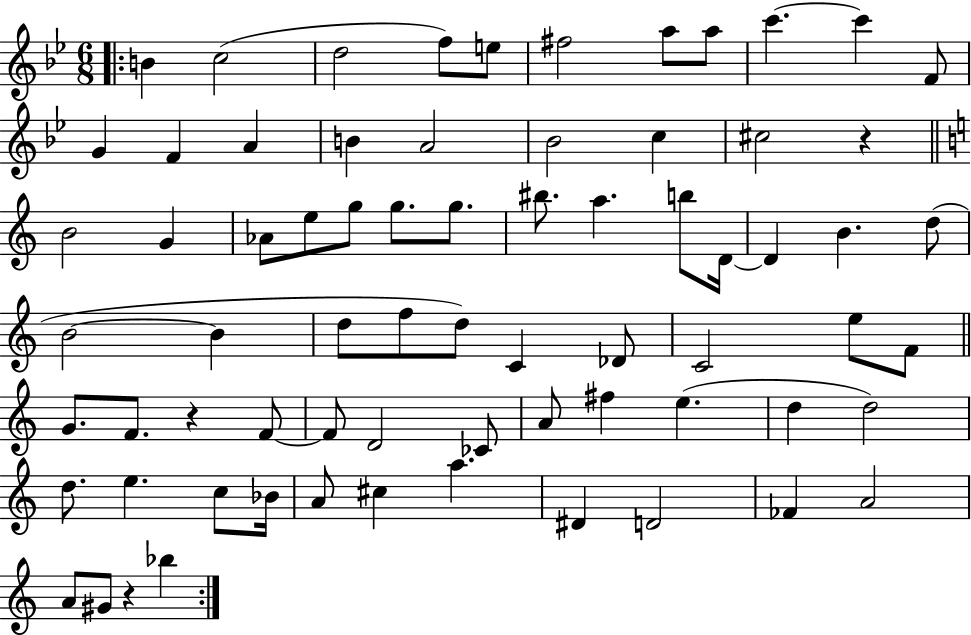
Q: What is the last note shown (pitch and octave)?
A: Bb5